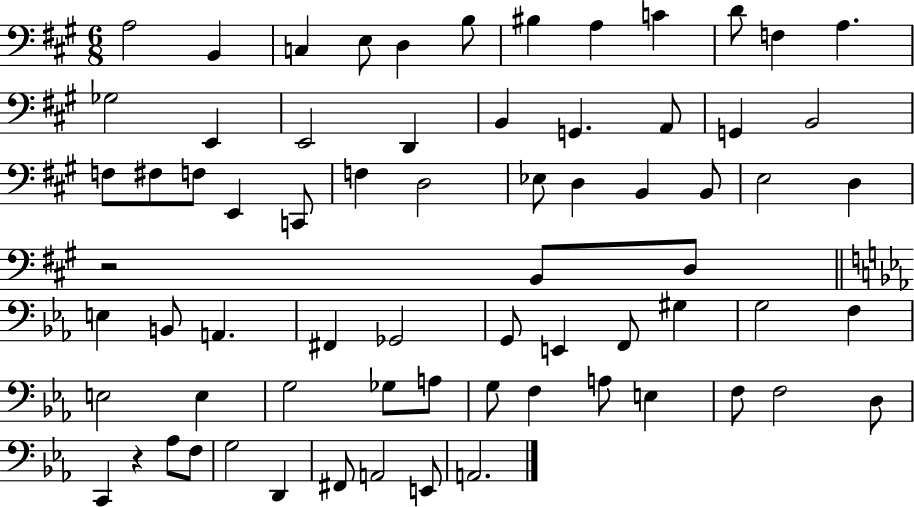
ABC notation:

X:1
T:
M:6/8
L:1/8
K:A clef=bass
A,4 B,,2 | =C,2 E, D,2 B, | ^B,2 A,2 =C2 | D =F,2 A,3 |
_G,4 E,,2 | E,,4 D,,2 | B,,2 =G,,3 A,, | =G,,2 B,,4 |
=F, ^F, =F, E,,2 =C,, | =F,2 D,4 | _E, D,2 B,,2 B,, | E,4 D,2 |
z4 B,, D, ||
K:Eb clef=bass
=E,2 =B,, =A,,3 | ^F,,2 _G,,4 | G,, =E,,2 F,, ^G,2 | G,4 F,2 |
=E,4 =E,2 | G,4 _G, =A, | G, F,2 =A, =E,2 | F, F,4 D, |
C,,2 z2 A, F, | G,4 D,,2 | ^F,, =A,,4 =E,, | =A,,6 |]